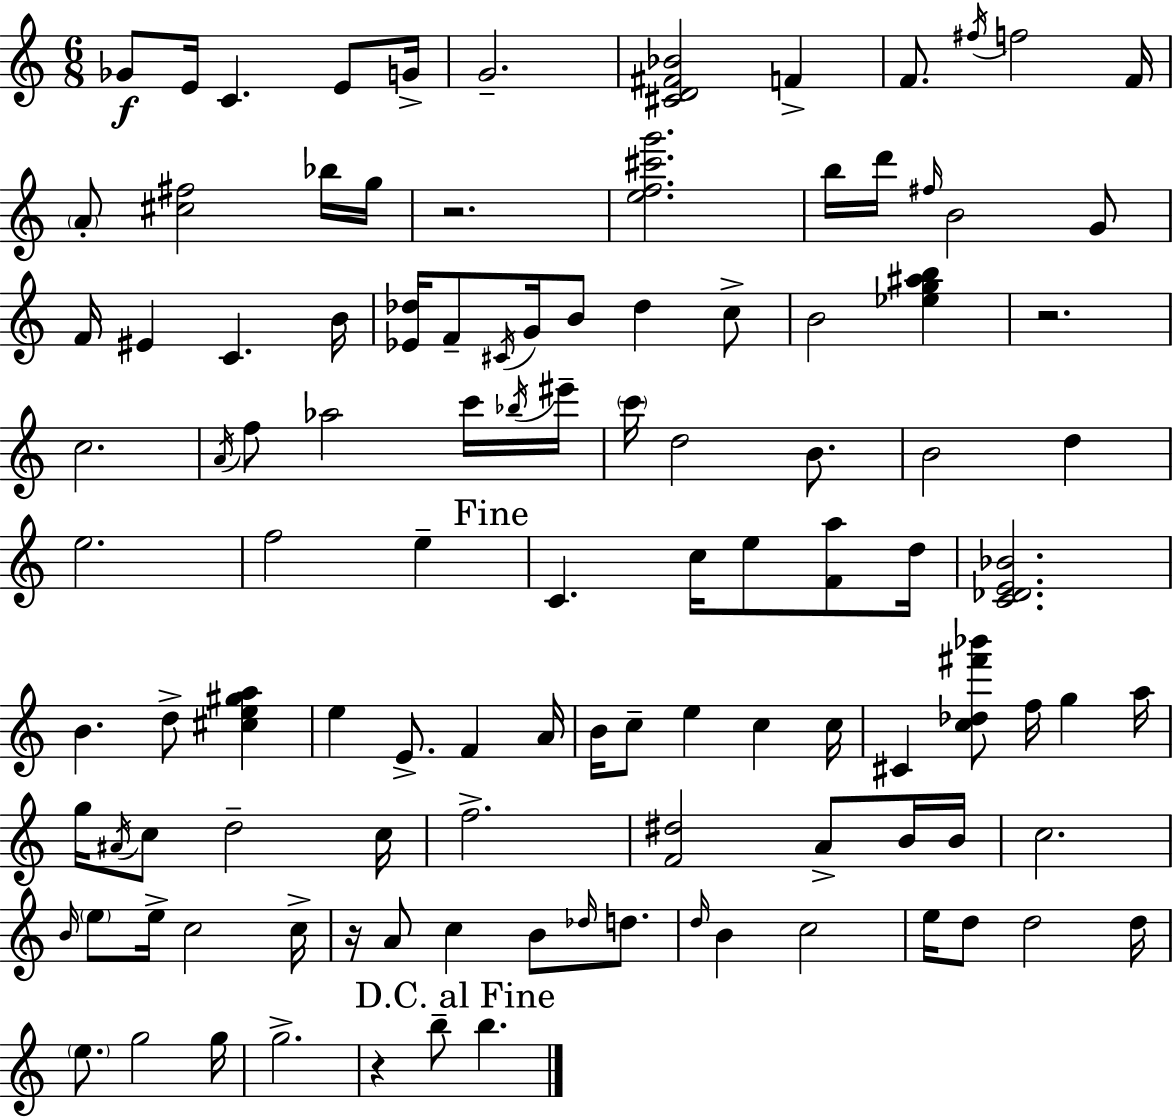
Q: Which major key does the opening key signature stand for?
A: C major